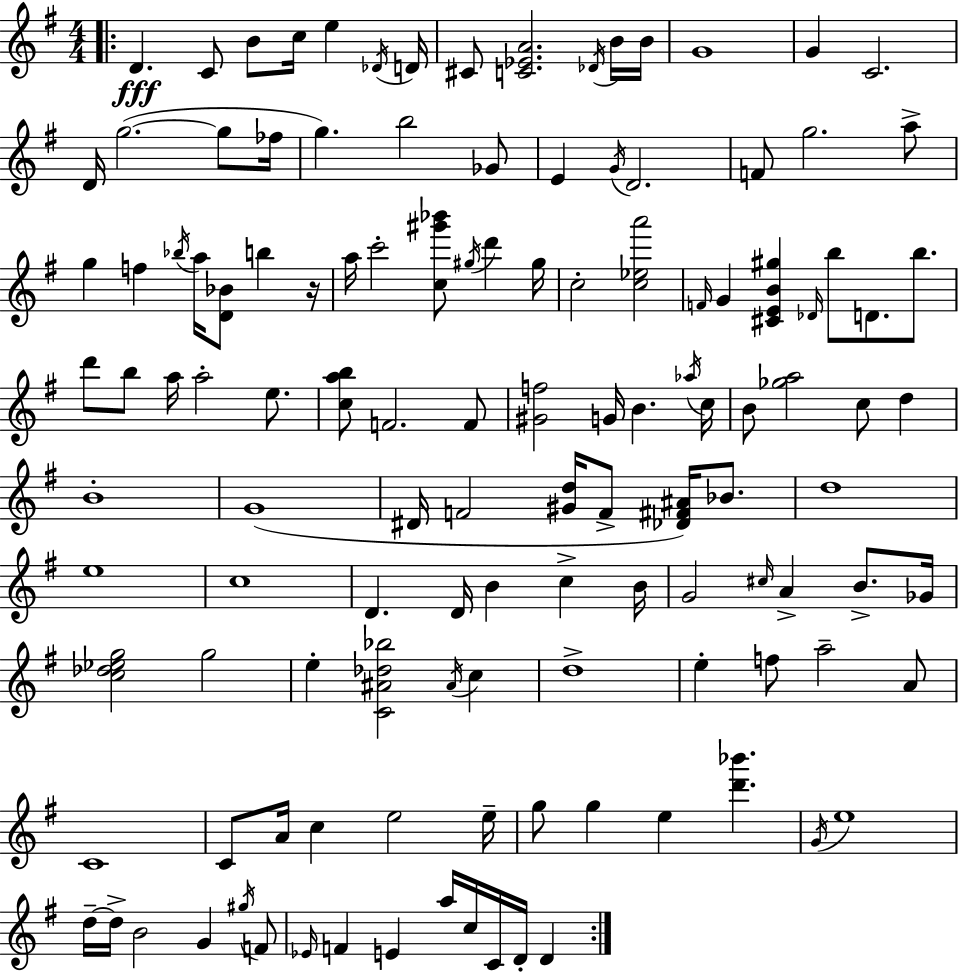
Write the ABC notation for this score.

X:1
T:
M:4/4
L:1/8
K:G
|: !fff!D3 C B c/2 e2 {/_D/2} =D/2 | ^C [=C_EA]6 {/_D/2} B/2 B/2 | G8 | G2 C6 |
D/2 (g6- g _f/2 | g3) b4 _G | E2 {/G/2} D6 | =F g6 !accent!a |
g2 =f2 {/_b/2} a/2 [D_B] =b2 z/2 | a/2 .c'4 [c^g'_b'] {/^g/2} d'2 ^g/2 | .c4 [c_ea']4 | {=F/2} G2 [^CEB^g]2 {_D/2} b =D3/2 b3/2 |
d' b a/2 .a4 e3/2 | [cab] =F6 =F | [^G=f]4 =G/2 B3 {/_a/2} c/2 | B [_ga]4 c d2 |
.B8 | (G8 | ^D/2 =F4 [^G=d]/2 !accent!=F [_D^F^A]/2) _B3/2 | d8 |
e8 | c8 | D3 D/2 B2 !accent!c2 B/2 | G4 {^c/2} !accent!A2 !accent!B3/2 _G/2 |
[c_d_eg]4 g4 | .e2 [C^A_d_b]4 {/^A/2} c2 | !accent!d8 | .e2 =f !tenuto!a4 A |
C8 | C A/2 c2 e4 !tenuto!e/2 | g g2 e2 [d'_b']3 | {/G/2} e8 |
!tenuto!d/2- !accent!d/2 B4 G2 {/^g/2} =F | {_E/2} =F2 =E2 a/2 c/2 C/2 .D/2 D2 :|